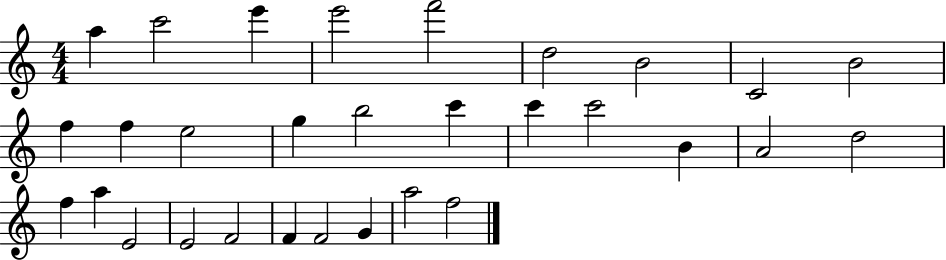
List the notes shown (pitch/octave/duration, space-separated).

A5/q C6/h E6/q E6/h F6/h D5/h B4/h C4/h B4/h F5/q F5/q E5/h G5/q B5/h C6/q C6/q C6/h B4/q A4/h D5/h F5/q A5/q E4/h E4/h F4/h F4/q F4/h G4/q A5/h F5/h